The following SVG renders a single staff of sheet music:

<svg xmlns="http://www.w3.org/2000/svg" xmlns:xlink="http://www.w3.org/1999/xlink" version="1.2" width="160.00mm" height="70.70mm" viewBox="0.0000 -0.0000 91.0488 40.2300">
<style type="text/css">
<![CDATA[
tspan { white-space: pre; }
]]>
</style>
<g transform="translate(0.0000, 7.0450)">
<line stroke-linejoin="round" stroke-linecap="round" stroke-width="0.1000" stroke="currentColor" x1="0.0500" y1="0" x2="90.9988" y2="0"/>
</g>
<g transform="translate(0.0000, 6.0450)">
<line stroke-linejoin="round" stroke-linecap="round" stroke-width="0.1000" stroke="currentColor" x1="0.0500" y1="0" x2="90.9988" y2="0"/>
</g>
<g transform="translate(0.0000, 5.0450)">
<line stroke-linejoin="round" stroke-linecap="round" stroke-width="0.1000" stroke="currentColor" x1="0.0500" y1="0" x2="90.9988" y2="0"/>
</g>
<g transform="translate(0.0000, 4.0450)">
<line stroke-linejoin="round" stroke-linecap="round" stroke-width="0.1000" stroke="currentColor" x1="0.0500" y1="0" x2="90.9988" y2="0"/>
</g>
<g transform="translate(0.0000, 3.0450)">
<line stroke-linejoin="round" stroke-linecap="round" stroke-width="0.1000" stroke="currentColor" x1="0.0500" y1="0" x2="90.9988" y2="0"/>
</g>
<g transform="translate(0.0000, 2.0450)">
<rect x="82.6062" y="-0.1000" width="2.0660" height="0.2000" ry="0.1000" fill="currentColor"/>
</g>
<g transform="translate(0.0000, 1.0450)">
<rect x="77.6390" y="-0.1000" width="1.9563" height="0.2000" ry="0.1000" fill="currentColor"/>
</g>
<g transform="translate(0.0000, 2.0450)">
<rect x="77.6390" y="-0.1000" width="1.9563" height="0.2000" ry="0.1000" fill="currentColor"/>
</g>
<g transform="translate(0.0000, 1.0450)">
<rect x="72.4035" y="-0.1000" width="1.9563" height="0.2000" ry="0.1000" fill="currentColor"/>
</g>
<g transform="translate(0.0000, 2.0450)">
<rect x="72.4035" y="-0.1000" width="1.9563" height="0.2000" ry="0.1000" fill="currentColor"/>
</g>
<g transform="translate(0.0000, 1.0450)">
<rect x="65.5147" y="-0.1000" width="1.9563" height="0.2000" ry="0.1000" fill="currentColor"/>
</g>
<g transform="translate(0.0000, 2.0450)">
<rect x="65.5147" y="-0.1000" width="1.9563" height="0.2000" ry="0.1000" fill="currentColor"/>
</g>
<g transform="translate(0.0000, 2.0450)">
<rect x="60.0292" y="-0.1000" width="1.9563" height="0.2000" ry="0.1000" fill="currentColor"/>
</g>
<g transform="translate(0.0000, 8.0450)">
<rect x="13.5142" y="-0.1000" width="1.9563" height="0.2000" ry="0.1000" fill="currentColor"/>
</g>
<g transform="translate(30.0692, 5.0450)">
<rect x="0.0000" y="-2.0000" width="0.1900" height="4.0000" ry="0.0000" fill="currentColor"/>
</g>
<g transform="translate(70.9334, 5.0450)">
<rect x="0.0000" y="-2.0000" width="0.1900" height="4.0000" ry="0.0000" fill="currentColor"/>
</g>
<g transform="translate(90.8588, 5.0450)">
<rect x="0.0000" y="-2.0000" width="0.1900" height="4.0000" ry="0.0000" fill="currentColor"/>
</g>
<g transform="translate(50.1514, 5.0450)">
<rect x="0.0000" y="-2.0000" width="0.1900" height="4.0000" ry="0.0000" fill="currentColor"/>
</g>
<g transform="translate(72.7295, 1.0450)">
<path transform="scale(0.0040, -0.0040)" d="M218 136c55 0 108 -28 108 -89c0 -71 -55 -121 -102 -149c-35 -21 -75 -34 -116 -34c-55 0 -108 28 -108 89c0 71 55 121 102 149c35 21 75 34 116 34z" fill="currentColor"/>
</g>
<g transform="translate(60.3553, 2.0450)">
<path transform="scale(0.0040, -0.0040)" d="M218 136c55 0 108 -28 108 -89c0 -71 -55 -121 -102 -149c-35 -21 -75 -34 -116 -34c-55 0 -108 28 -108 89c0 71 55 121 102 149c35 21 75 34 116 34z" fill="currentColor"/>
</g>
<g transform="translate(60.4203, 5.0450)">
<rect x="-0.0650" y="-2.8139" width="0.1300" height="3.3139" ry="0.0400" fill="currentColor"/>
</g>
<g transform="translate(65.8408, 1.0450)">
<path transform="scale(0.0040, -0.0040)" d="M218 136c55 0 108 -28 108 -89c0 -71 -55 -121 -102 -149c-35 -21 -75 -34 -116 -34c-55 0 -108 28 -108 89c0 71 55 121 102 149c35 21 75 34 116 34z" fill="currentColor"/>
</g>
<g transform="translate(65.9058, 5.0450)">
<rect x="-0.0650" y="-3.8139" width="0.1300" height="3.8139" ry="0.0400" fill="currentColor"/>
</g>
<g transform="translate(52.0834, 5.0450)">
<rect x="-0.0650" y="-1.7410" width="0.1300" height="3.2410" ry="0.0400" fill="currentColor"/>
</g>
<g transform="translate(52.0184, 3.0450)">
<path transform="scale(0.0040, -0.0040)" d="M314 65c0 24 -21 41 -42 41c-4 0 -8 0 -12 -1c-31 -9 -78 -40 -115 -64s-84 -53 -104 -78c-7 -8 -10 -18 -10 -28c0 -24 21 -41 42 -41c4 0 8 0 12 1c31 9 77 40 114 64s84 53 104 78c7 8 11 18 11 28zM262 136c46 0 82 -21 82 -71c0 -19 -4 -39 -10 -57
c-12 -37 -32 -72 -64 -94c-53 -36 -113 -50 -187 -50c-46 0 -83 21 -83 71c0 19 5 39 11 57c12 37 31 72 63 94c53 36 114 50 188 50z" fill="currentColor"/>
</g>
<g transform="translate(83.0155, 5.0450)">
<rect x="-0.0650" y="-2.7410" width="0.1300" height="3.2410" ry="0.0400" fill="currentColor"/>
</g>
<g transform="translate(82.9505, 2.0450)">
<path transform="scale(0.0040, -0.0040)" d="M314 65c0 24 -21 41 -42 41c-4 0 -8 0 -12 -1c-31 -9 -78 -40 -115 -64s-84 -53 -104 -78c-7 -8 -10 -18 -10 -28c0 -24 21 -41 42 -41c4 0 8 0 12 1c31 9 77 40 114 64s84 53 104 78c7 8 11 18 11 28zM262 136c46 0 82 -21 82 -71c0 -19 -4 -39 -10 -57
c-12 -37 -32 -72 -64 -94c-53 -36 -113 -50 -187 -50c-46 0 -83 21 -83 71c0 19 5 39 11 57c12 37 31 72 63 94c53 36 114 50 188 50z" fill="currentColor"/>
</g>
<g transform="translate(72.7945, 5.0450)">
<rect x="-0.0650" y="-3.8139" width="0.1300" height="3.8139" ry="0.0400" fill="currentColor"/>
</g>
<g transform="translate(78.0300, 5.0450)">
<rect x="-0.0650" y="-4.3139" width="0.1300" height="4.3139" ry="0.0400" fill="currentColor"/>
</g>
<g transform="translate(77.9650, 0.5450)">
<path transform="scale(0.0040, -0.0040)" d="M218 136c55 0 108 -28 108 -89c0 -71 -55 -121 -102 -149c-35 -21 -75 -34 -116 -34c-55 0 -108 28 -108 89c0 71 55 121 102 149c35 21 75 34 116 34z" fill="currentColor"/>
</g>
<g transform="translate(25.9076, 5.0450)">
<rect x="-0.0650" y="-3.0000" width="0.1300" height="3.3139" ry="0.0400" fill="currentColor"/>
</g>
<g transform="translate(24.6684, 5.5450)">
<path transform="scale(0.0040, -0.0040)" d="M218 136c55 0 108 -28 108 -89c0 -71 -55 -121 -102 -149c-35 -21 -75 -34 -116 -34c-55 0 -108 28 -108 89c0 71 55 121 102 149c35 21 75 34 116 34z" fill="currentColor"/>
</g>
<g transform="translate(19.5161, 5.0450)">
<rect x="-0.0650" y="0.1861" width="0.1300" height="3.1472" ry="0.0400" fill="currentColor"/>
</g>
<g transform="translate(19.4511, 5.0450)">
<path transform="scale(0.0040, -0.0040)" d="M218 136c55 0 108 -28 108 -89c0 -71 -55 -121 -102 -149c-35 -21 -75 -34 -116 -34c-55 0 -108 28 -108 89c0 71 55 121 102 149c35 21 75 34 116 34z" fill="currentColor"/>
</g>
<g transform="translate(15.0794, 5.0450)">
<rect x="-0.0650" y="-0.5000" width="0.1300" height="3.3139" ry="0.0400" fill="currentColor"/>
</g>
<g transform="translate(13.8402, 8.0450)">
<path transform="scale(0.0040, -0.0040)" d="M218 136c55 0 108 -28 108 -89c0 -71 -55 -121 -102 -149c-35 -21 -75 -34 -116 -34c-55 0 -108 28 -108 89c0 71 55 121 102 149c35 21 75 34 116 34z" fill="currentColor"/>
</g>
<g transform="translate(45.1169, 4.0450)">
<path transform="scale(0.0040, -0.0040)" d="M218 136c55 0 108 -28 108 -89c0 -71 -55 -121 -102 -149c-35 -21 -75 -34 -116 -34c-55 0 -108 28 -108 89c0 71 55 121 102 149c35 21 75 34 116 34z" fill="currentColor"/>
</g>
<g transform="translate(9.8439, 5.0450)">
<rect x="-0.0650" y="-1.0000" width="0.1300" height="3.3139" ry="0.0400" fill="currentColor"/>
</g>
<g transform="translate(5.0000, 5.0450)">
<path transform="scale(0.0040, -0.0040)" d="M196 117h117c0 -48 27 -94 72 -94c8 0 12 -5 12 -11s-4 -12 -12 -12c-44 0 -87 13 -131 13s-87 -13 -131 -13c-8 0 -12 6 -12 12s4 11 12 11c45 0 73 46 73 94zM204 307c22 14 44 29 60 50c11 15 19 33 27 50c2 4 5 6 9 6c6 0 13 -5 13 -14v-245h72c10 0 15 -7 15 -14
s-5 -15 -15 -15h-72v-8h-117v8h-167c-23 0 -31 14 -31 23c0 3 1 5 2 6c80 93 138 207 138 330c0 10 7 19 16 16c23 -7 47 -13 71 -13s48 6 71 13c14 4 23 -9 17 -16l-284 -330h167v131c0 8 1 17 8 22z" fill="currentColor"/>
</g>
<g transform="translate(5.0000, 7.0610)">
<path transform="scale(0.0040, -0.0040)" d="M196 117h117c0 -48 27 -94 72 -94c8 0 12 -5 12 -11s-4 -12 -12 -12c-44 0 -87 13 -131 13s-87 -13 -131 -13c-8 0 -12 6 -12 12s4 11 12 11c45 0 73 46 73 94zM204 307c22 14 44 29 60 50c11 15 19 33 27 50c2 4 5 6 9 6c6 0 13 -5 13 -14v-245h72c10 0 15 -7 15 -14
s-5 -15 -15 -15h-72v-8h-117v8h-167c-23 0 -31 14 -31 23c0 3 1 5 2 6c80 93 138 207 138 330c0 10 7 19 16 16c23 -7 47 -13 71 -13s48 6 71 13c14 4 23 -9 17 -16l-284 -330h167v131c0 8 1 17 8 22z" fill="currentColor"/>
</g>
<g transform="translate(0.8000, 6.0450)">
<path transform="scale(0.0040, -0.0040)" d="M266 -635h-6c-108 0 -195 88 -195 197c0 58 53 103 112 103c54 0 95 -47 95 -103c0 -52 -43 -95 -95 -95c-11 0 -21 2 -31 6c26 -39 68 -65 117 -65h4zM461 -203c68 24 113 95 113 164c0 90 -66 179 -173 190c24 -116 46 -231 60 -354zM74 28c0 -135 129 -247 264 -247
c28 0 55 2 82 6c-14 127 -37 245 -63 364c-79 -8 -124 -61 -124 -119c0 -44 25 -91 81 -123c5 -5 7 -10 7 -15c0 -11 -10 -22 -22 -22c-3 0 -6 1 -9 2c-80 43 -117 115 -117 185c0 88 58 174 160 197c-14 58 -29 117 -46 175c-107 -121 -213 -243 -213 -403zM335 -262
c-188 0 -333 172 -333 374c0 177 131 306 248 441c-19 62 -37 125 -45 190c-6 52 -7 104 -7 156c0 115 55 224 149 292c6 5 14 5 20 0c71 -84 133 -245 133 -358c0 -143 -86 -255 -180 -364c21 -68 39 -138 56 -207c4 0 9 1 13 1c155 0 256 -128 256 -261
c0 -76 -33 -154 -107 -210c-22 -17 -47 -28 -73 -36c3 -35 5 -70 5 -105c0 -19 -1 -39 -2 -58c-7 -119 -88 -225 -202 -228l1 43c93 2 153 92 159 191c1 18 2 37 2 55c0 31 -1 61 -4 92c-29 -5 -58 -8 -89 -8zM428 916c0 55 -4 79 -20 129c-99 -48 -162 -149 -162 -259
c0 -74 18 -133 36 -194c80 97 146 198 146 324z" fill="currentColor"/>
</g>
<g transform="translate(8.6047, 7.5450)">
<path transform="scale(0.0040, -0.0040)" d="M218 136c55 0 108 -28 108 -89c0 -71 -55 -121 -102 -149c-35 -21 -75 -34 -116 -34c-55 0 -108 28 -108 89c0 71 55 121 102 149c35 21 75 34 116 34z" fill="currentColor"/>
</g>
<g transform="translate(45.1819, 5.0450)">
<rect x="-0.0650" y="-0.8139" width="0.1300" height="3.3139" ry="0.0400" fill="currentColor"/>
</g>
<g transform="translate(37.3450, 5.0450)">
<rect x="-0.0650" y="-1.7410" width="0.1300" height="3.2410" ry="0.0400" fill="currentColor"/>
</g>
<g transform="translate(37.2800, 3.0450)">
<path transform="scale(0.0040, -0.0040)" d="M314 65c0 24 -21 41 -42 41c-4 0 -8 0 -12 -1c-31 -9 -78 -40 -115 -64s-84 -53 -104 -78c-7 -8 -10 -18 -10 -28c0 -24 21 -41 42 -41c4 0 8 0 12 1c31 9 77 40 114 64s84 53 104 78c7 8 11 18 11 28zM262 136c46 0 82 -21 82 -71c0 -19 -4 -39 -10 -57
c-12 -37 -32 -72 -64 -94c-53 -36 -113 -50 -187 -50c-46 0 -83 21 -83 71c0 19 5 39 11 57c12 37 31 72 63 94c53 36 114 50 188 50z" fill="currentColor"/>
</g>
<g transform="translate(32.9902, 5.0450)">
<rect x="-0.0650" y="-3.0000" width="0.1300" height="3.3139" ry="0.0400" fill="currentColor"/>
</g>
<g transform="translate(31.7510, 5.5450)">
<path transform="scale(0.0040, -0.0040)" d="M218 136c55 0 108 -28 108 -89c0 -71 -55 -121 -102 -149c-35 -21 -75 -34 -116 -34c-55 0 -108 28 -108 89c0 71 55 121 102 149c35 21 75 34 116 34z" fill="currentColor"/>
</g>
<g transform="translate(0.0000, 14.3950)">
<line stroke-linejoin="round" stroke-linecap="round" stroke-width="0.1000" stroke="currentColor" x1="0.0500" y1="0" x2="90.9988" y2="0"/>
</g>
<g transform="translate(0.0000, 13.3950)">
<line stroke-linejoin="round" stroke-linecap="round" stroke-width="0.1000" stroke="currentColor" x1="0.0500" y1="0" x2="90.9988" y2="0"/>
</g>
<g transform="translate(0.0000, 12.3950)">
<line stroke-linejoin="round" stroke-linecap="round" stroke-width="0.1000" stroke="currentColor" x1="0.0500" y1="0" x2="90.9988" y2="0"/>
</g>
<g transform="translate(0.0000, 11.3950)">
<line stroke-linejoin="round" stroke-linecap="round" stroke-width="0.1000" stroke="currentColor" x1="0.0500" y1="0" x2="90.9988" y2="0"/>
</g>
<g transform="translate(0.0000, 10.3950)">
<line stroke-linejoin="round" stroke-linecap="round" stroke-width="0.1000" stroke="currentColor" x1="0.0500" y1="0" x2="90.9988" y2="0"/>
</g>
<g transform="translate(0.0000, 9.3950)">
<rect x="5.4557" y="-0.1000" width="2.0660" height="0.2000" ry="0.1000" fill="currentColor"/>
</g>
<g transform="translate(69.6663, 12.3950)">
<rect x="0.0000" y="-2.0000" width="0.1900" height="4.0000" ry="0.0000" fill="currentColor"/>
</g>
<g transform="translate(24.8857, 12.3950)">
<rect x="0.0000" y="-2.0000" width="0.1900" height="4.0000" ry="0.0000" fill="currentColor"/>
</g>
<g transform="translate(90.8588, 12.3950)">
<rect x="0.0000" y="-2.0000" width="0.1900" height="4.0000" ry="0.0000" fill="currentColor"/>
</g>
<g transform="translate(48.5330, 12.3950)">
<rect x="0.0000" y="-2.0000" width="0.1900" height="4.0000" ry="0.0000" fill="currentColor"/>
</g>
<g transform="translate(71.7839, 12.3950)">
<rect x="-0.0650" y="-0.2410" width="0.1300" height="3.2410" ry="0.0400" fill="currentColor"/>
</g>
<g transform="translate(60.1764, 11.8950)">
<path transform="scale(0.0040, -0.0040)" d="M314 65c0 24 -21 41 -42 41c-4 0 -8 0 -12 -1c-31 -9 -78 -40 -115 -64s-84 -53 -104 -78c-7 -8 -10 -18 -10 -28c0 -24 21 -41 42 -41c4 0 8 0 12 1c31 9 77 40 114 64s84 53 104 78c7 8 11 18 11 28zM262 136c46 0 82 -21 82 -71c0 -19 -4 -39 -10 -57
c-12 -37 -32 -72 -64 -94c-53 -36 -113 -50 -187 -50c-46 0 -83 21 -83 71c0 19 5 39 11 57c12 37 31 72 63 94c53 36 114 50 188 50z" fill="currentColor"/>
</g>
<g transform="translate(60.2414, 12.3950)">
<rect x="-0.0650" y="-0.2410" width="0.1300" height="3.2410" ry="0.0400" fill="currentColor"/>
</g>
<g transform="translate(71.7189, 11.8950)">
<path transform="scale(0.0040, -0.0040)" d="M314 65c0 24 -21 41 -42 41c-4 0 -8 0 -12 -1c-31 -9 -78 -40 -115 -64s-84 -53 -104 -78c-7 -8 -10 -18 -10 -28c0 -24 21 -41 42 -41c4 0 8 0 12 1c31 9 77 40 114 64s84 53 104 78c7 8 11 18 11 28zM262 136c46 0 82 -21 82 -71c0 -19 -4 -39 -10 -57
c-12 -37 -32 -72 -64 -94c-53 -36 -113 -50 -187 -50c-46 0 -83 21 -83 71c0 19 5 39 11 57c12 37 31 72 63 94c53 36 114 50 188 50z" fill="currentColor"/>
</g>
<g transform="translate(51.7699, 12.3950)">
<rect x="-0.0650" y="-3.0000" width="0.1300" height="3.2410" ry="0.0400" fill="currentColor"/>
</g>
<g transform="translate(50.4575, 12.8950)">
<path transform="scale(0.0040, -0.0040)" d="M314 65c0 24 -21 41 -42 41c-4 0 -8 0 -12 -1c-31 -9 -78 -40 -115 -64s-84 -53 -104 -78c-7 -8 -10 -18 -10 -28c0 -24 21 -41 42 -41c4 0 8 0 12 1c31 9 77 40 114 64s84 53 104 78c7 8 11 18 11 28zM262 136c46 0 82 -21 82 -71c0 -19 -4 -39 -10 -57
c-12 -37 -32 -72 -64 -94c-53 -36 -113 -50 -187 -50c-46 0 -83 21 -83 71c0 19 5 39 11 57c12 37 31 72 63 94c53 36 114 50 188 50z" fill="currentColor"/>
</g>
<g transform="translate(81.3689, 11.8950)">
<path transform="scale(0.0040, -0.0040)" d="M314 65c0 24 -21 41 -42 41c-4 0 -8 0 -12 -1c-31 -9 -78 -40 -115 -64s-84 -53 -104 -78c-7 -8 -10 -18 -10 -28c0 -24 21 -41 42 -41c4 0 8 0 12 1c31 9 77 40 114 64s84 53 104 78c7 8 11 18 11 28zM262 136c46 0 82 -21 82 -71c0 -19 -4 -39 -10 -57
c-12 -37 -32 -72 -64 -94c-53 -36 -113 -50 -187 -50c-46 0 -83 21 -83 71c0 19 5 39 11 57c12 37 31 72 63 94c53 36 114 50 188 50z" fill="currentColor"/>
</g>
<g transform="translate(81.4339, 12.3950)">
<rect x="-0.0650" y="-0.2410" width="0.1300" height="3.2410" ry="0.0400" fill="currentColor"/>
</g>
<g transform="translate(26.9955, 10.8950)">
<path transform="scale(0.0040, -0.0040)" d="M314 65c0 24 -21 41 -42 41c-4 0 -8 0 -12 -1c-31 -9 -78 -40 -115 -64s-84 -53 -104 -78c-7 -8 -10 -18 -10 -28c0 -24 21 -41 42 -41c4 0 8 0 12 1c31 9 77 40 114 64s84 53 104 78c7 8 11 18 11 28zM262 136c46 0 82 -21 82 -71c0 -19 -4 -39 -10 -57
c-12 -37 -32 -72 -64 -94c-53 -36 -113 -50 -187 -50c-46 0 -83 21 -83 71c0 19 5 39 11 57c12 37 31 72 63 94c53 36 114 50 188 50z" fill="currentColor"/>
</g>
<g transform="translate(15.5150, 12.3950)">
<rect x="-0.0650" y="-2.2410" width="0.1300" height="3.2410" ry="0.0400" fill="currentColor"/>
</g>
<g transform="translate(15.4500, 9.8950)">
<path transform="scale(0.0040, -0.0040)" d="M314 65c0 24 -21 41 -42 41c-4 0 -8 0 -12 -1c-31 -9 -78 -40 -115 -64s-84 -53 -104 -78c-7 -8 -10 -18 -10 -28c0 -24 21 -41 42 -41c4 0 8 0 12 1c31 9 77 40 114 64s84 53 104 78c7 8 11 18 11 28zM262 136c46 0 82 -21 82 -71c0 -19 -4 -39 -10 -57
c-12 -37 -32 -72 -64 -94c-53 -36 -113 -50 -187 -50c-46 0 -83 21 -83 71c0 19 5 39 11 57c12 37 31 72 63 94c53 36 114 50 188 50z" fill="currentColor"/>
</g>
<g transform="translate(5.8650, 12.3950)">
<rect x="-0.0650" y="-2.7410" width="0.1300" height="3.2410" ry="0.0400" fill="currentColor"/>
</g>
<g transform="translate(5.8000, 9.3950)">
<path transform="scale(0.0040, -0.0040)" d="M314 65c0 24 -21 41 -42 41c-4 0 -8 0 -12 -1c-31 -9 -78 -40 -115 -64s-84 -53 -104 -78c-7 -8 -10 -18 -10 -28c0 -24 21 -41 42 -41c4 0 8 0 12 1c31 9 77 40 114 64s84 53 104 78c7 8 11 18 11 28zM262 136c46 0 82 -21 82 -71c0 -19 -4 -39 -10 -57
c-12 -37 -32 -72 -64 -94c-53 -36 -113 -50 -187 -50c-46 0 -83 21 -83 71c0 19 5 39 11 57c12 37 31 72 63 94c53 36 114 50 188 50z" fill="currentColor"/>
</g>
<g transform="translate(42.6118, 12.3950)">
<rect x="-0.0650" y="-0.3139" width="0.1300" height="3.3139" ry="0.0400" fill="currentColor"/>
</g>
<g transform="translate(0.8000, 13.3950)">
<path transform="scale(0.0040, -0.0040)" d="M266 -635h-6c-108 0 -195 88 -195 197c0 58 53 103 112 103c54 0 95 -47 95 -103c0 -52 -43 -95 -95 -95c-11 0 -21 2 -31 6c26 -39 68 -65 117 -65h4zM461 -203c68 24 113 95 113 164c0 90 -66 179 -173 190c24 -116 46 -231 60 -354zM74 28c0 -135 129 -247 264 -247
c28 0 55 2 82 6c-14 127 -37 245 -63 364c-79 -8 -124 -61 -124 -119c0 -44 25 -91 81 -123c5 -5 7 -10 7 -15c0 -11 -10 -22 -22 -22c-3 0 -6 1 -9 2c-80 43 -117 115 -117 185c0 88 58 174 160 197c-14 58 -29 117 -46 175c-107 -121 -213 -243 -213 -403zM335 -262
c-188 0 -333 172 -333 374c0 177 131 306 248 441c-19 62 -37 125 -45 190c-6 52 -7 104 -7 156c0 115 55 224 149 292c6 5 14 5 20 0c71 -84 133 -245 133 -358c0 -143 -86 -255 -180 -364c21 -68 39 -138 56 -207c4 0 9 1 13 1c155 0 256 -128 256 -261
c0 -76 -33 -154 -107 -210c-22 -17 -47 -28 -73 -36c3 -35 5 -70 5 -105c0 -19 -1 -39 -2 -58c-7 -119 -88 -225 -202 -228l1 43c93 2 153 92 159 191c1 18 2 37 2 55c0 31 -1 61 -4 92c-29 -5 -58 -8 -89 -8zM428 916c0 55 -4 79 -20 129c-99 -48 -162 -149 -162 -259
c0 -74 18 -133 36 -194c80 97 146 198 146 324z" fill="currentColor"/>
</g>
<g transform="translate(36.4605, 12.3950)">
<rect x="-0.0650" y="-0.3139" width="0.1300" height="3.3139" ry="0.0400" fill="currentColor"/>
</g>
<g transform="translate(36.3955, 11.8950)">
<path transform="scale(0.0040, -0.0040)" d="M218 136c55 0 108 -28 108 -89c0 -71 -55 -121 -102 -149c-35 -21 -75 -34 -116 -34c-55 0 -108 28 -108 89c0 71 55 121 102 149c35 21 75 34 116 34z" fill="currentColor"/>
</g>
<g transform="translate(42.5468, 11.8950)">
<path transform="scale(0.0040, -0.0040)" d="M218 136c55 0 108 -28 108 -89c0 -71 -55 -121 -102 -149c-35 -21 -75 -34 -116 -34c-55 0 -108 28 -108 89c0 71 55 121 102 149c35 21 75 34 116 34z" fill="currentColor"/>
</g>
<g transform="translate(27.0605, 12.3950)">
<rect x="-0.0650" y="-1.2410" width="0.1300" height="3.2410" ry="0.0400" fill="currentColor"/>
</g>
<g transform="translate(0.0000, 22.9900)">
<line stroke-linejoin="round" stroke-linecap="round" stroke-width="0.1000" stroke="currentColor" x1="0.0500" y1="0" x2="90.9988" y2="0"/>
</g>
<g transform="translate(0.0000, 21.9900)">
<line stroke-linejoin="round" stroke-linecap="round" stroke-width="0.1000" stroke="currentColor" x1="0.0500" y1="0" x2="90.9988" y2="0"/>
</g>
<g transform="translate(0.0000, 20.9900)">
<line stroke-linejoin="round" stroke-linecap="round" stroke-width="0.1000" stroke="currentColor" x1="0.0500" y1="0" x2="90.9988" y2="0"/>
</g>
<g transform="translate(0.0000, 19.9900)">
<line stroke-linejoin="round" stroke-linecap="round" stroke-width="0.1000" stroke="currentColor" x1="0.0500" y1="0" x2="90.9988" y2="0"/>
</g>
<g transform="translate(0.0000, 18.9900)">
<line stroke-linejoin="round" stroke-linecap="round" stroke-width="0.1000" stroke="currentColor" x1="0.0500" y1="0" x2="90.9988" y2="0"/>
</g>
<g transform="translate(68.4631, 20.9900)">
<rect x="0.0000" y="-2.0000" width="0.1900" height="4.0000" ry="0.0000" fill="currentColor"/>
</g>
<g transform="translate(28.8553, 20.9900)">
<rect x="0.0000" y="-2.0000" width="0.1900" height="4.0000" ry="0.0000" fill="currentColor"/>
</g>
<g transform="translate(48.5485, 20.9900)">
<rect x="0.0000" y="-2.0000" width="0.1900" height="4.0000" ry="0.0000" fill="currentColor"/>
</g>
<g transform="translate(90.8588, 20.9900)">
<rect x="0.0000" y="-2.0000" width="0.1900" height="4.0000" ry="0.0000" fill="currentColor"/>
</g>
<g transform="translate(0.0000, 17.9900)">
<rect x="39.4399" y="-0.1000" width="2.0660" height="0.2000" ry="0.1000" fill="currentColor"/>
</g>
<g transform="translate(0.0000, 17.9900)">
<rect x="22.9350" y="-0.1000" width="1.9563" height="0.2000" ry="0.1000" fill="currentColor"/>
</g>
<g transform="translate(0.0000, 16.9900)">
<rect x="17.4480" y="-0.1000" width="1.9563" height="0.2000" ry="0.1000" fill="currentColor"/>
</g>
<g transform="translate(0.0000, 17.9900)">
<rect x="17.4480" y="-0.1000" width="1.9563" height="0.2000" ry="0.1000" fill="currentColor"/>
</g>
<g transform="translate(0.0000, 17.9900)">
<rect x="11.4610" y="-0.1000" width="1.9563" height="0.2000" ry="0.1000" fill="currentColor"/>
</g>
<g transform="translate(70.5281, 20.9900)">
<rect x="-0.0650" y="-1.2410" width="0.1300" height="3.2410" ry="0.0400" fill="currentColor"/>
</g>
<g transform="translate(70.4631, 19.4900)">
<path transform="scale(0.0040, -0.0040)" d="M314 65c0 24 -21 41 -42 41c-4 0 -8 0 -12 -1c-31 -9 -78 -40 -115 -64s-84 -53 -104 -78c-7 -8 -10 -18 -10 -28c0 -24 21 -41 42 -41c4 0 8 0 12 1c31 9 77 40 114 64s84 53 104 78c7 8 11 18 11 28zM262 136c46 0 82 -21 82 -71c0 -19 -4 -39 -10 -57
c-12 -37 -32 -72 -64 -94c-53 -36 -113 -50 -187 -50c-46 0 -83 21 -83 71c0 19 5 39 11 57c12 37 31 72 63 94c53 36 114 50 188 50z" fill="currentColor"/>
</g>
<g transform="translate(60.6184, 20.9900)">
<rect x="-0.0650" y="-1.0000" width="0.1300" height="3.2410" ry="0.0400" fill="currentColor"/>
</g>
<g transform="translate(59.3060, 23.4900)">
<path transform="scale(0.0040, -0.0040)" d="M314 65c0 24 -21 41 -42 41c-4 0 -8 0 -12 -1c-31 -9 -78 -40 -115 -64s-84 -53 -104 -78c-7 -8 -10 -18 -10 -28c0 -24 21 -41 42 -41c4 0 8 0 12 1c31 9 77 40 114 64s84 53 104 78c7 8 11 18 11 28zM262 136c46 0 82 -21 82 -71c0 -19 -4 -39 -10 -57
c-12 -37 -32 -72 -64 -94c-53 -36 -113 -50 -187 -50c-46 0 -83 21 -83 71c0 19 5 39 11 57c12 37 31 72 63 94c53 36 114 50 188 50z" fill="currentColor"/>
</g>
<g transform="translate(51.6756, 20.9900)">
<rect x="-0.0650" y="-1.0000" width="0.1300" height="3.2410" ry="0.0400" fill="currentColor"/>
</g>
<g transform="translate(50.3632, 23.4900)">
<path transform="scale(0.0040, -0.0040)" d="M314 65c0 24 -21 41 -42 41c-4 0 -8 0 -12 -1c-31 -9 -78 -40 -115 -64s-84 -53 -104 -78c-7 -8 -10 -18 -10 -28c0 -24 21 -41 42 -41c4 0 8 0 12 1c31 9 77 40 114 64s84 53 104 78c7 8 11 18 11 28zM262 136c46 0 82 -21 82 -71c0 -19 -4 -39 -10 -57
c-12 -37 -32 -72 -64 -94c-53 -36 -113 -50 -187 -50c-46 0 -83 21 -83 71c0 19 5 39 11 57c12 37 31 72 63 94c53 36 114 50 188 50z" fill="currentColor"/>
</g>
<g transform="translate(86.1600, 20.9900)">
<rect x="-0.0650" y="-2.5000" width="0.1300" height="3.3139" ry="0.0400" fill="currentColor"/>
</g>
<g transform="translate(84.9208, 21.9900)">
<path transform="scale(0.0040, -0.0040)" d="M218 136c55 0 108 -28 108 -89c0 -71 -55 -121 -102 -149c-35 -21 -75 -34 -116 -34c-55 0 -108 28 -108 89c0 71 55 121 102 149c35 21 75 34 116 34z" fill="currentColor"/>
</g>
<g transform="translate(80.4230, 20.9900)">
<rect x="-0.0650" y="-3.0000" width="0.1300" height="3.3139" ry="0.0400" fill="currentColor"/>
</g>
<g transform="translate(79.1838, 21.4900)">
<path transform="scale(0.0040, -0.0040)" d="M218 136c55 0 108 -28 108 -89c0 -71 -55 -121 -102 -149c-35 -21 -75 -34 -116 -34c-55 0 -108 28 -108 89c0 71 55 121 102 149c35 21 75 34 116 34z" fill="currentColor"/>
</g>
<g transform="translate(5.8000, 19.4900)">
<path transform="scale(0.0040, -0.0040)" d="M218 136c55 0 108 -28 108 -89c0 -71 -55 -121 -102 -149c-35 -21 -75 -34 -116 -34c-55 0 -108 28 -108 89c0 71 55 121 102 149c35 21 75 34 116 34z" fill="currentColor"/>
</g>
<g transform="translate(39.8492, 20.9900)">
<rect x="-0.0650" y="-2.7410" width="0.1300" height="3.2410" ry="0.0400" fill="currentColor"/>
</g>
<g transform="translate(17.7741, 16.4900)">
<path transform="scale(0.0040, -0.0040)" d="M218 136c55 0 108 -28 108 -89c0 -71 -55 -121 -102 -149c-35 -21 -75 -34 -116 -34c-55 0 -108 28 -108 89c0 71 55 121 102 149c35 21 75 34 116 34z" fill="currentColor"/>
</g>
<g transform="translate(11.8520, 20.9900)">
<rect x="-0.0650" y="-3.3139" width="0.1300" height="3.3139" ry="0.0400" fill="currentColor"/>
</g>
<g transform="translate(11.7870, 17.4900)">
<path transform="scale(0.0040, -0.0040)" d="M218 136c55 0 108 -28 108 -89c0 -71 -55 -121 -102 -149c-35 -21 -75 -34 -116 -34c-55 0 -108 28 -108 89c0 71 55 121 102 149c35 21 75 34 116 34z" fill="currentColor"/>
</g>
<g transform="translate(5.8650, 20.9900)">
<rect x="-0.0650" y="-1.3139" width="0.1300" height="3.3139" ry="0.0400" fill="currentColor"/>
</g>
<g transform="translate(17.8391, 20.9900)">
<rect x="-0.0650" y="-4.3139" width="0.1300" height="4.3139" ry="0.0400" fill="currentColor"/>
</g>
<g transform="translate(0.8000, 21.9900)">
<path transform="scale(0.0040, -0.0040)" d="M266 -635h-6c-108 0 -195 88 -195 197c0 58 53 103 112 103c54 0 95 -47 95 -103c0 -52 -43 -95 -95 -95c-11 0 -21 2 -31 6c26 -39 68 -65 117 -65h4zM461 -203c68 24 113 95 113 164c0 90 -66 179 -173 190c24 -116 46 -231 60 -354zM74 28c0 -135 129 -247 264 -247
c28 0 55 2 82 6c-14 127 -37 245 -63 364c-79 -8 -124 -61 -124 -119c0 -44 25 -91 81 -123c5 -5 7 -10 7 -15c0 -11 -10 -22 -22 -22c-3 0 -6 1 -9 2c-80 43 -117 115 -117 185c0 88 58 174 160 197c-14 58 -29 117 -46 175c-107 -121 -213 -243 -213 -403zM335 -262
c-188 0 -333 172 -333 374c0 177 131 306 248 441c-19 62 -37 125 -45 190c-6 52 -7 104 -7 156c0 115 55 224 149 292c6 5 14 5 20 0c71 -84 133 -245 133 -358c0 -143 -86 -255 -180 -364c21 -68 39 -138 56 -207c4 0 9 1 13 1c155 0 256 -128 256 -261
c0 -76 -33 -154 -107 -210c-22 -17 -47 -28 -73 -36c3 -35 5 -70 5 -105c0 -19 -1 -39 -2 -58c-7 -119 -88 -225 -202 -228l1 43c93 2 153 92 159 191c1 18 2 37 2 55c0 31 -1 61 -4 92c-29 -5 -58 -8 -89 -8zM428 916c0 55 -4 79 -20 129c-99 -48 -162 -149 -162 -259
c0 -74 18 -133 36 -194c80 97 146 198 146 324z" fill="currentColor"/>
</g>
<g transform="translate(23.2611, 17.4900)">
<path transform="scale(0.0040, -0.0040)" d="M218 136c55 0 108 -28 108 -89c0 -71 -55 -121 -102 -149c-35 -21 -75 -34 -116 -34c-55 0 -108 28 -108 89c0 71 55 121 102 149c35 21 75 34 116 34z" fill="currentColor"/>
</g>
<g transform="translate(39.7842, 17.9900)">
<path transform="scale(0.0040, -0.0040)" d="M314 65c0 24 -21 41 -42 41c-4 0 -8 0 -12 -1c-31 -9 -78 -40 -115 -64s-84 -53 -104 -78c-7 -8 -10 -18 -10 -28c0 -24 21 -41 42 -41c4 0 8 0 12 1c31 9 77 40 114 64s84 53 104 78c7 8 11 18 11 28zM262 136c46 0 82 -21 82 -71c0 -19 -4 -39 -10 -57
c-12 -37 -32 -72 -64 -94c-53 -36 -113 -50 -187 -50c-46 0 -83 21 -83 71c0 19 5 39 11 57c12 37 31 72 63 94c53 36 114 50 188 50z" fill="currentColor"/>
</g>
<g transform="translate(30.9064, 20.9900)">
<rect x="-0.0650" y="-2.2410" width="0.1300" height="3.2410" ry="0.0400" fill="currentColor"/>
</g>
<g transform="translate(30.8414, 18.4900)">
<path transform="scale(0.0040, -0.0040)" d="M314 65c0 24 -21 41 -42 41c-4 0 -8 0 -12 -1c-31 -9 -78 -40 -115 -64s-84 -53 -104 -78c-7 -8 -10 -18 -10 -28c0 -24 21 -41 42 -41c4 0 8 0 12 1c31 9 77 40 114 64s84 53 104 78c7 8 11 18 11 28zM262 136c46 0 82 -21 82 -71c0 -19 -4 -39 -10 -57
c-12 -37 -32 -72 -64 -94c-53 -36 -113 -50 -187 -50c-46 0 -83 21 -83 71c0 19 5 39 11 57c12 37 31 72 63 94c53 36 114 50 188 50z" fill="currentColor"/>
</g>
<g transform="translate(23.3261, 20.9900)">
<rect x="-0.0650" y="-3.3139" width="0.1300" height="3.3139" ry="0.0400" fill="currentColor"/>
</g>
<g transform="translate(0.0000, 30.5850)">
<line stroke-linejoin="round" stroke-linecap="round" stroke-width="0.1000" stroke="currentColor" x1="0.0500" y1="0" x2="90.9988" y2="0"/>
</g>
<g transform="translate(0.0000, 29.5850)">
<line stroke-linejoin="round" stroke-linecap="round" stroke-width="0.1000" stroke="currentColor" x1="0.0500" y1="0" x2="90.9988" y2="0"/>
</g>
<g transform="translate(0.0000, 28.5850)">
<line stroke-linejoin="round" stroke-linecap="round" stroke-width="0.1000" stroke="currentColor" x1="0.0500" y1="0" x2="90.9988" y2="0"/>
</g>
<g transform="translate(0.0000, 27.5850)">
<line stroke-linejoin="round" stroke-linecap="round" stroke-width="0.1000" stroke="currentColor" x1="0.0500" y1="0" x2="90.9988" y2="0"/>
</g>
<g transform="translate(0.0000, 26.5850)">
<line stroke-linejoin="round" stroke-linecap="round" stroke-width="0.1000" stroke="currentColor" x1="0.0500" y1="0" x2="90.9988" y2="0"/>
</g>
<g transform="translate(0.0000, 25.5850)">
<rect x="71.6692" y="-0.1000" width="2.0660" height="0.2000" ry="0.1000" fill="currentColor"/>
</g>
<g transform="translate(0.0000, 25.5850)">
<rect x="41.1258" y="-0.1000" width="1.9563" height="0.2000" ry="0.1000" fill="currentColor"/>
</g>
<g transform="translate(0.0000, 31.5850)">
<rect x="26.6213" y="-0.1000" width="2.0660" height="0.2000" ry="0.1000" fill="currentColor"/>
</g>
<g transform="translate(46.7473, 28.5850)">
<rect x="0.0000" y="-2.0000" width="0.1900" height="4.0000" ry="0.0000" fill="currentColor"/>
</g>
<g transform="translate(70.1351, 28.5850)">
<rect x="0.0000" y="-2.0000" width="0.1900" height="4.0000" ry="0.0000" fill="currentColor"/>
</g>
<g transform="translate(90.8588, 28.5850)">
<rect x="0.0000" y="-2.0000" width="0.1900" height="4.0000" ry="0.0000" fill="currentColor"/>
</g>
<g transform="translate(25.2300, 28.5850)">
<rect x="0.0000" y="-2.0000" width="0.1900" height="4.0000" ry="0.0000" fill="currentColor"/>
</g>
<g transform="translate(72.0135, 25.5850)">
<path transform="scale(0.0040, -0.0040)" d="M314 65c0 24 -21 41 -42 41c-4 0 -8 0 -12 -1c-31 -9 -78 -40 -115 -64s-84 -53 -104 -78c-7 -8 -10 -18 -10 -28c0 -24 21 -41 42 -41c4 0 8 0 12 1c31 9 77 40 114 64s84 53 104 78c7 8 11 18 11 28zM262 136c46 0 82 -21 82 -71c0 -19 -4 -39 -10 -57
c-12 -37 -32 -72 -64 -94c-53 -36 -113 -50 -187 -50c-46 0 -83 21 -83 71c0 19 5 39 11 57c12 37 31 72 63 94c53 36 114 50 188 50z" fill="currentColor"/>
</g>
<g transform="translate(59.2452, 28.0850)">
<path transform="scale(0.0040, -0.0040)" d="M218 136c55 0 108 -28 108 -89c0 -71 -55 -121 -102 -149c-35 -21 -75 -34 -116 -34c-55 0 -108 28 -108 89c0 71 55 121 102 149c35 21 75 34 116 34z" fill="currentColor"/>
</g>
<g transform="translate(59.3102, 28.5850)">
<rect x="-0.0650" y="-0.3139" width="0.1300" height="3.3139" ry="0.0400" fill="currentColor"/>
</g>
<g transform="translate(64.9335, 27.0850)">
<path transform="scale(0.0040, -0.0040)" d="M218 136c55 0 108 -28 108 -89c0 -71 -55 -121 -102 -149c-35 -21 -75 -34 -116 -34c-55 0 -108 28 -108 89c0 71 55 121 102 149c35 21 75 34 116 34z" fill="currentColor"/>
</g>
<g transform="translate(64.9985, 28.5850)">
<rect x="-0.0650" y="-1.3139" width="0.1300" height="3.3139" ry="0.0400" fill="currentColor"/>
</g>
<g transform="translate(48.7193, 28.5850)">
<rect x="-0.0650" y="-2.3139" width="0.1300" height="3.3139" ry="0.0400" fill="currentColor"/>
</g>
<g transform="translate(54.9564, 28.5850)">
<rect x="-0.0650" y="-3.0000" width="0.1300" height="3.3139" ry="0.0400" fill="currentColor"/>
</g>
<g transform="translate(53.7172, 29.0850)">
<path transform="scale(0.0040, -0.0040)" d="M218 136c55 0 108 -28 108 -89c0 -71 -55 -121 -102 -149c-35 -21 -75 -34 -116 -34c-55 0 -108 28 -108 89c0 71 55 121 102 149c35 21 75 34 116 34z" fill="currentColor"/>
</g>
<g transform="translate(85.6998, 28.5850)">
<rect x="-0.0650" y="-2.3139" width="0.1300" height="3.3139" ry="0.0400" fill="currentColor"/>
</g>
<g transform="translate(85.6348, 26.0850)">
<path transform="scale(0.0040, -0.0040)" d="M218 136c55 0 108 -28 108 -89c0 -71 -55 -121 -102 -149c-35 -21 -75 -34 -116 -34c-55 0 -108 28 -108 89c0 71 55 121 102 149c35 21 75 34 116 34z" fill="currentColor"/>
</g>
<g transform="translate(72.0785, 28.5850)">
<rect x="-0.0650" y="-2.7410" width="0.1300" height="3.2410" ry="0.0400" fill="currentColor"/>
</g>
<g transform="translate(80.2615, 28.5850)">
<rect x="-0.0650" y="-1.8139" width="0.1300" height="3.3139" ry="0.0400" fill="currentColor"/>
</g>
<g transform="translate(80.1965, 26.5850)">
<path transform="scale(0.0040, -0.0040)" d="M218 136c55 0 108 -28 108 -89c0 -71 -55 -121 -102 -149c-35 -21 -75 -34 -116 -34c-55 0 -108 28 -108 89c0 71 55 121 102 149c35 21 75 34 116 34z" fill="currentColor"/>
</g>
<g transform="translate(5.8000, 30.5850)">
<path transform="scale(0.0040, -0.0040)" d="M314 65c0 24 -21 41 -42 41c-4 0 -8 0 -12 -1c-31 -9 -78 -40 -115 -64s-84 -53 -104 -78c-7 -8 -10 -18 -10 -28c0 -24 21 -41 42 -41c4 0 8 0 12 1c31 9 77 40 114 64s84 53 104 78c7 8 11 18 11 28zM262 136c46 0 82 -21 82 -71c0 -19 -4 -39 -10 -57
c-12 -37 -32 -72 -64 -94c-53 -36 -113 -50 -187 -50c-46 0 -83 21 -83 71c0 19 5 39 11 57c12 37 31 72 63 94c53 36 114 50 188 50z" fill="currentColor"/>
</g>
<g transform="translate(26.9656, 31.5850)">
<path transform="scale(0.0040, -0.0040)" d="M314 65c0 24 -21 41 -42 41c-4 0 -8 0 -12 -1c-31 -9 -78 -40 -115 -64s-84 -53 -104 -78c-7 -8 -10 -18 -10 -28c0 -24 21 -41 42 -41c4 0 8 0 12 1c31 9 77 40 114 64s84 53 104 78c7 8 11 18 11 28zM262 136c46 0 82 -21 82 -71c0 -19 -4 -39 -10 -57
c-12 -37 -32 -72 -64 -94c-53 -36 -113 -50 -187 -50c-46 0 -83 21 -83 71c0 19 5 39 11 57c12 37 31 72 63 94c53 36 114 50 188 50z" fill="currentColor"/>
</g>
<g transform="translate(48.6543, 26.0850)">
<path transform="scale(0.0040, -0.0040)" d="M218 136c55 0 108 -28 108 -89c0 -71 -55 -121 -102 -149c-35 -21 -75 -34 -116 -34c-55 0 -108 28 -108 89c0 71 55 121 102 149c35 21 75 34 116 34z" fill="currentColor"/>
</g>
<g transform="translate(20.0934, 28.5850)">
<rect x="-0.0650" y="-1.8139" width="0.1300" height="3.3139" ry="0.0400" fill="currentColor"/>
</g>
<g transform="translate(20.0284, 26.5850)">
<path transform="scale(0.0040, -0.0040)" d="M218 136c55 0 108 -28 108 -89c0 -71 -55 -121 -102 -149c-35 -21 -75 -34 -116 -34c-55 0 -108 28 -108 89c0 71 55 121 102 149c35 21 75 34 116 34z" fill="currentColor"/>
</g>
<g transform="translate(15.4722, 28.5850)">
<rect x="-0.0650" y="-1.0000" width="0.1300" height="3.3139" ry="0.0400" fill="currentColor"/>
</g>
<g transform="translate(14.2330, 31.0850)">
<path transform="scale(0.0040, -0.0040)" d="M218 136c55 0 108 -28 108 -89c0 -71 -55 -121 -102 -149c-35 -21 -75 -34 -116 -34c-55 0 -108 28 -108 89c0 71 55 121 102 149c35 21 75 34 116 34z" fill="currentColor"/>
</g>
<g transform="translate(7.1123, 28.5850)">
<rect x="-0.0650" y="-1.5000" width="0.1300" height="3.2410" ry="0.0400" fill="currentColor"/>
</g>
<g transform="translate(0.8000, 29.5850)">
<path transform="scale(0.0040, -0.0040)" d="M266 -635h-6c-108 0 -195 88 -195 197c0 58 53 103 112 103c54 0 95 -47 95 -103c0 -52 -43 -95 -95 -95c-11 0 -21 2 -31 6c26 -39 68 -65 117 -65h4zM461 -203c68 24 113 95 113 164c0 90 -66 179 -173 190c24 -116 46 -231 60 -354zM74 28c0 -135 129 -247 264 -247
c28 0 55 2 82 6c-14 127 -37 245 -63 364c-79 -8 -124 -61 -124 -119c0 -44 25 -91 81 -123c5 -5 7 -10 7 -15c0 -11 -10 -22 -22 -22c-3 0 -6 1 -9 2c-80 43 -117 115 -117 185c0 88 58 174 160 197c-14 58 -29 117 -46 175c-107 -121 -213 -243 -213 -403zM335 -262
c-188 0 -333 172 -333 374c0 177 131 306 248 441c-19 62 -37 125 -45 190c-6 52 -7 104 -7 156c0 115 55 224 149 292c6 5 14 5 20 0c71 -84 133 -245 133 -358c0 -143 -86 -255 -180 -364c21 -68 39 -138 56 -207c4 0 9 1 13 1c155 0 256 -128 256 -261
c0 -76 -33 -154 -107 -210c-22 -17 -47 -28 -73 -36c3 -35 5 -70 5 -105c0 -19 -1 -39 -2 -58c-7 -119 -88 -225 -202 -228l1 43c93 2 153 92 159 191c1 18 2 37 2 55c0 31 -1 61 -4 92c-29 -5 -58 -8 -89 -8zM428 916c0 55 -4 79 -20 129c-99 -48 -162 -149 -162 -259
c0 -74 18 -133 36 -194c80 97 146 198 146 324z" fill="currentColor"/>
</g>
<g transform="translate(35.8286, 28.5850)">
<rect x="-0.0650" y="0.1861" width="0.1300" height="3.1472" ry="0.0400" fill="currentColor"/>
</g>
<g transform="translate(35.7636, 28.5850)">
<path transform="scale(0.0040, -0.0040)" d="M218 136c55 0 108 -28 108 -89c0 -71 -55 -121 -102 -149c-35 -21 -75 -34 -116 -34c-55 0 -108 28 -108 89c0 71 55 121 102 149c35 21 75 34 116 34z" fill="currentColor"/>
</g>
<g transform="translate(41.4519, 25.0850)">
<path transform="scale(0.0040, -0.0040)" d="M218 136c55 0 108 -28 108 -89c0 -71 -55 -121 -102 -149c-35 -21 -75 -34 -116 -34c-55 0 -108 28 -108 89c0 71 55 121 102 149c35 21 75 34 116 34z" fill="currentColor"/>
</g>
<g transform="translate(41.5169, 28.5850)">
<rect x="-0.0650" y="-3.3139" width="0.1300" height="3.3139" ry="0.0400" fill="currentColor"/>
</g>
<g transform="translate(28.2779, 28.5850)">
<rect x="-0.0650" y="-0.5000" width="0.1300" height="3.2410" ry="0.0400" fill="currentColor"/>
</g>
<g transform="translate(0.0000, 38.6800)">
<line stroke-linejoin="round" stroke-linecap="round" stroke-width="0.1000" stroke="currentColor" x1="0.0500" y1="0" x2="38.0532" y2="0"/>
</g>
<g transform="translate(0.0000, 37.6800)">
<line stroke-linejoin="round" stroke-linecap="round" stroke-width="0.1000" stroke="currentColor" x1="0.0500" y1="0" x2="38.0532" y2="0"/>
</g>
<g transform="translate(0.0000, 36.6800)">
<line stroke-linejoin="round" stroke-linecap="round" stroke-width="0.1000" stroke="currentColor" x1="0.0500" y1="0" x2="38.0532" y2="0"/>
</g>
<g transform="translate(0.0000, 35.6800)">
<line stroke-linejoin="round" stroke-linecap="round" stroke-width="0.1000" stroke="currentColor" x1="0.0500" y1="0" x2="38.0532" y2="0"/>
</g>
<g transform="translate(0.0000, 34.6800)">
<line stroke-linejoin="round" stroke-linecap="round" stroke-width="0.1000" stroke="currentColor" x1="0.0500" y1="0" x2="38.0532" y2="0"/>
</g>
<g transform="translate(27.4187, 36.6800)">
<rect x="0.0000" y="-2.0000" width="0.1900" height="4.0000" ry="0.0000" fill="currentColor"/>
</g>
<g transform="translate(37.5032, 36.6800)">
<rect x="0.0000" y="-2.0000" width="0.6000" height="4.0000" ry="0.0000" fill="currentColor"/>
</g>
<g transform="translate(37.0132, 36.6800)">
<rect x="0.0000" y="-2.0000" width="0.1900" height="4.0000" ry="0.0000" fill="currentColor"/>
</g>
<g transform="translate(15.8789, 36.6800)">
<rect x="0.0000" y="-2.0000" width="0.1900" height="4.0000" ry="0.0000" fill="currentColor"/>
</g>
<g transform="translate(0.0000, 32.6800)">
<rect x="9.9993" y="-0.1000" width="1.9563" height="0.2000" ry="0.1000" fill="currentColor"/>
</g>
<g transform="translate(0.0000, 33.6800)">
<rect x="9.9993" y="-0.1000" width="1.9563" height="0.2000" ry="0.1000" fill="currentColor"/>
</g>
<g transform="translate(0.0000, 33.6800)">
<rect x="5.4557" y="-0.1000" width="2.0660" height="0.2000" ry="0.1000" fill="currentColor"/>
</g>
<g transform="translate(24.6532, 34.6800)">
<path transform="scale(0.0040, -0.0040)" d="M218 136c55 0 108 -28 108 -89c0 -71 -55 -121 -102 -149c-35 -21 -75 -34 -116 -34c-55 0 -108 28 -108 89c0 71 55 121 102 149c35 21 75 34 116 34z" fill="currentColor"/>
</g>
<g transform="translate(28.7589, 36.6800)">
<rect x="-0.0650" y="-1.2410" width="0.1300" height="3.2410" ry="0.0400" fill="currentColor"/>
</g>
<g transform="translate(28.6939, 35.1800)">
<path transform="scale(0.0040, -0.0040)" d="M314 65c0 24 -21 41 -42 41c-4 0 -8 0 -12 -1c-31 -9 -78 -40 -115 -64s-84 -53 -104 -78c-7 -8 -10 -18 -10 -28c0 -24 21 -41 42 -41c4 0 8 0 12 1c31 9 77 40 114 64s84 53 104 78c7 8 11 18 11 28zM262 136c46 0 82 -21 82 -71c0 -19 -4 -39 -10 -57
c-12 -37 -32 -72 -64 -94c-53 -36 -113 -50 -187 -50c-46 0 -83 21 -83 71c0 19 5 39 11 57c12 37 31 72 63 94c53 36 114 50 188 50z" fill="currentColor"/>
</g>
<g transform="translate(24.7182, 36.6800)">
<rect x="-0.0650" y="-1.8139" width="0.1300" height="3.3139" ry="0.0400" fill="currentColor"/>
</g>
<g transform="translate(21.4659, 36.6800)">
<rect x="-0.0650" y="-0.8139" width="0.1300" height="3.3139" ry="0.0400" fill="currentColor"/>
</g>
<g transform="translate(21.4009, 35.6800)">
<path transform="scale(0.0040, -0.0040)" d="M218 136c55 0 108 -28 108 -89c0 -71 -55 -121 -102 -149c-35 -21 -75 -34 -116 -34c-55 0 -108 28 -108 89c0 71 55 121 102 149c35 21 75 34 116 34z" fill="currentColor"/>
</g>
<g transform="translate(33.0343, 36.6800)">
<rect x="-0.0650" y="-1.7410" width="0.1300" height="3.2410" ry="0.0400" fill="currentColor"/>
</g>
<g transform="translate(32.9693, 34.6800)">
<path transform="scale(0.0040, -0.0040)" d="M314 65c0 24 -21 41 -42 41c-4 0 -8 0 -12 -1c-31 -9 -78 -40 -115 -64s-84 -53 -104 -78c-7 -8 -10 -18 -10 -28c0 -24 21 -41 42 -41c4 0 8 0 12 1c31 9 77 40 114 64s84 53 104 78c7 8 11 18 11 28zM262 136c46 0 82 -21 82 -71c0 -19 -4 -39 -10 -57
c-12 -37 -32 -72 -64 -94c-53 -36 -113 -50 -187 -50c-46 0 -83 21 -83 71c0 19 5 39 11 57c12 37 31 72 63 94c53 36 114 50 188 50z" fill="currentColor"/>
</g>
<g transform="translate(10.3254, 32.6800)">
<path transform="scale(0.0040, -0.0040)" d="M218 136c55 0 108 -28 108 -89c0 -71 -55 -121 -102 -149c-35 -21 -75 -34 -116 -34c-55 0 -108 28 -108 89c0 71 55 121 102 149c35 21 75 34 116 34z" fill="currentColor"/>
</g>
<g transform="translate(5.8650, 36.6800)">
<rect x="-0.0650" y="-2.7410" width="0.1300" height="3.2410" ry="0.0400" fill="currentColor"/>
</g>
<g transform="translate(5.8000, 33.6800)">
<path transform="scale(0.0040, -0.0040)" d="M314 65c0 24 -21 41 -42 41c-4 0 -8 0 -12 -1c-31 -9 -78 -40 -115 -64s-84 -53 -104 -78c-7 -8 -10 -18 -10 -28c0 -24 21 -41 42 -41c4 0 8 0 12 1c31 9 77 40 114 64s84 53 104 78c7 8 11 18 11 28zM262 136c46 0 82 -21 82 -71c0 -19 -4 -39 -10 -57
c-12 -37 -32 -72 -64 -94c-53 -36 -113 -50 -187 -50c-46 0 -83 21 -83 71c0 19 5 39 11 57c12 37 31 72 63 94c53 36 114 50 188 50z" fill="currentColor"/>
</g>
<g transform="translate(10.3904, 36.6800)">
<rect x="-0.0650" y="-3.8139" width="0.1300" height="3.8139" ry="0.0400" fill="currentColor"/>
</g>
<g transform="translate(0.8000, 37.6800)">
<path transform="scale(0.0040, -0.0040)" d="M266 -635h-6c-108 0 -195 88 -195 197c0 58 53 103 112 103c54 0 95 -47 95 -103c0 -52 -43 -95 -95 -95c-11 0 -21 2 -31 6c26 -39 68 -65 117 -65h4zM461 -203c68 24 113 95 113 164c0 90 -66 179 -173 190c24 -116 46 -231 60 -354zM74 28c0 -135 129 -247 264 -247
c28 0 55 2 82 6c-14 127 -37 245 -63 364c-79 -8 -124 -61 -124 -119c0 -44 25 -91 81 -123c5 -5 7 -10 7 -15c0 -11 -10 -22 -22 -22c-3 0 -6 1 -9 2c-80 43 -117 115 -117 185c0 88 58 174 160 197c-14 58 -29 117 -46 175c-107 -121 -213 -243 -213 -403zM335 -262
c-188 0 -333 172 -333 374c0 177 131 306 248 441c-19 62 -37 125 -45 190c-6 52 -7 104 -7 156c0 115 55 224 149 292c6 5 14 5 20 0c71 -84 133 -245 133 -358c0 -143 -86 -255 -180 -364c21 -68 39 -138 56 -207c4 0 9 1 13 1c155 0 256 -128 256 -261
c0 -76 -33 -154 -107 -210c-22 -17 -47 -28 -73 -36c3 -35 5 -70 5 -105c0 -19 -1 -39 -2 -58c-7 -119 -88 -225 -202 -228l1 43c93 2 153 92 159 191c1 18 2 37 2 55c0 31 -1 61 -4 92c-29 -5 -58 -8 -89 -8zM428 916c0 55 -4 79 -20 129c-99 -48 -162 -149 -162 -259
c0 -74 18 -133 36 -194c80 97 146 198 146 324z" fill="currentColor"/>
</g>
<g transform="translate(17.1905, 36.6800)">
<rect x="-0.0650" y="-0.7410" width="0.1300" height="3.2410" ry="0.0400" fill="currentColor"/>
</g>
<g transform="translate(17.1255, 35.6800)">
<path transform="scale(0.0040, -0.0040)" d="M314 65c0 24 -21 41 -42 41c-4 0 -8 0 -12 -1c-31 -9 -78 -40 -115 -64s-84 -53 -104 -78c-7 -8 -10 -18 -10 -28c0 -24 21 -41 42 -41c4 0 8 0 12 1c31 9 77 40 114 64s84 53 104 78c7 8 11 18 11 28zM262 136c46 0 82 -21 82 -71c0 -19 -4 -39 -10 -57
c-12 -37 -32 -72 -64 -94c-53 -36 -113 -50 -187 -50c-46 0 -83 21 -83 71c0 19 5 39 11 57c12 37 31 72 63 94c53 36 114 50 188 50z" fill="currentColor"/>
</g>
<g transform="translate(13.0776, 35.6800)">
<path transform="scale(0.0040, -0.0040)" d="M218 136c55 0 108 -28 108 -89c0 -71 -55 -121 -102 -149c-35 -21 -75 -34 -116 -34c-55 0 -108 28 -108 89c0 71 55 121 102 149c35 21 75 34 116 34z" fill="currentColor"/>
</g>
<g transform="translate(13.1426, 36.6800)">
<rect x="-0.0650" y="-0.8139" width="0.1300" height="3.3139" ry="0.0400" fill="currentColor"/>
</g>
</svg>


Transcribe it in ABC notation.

X:1
T:
M:4/4
L:1/8
K:C
D2 C2 B2 A2 | A2 f4 d2 | f4 a2 c'2 | c'2 d'2 a4 |
a4 g4 | e4 c2 c2 | A4 c4 | c4 c4 |
e2 b2 d'2 b2 | g4 a4 | D4 D4 | e4 A2 G2 |
E4 D2 f2 | C4 B2 b2 | g2 A2 c2 e2 | a4 f2 g2 |
a4 c'2 d2 | d4 d2 f2 | e4 f4 |]